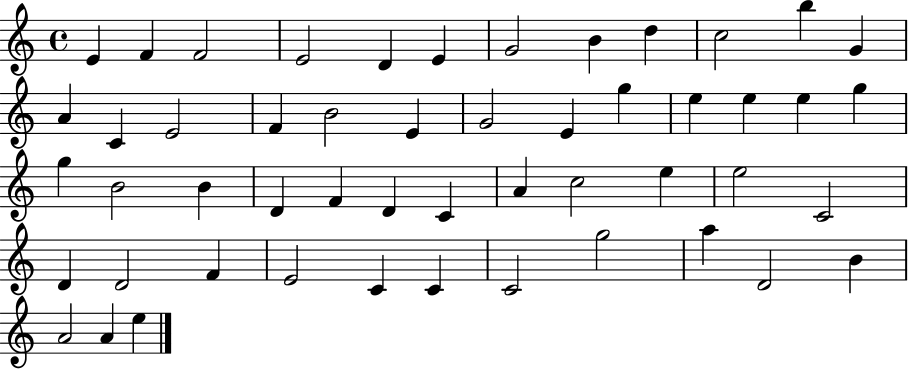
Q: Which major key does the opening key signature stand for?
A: C major